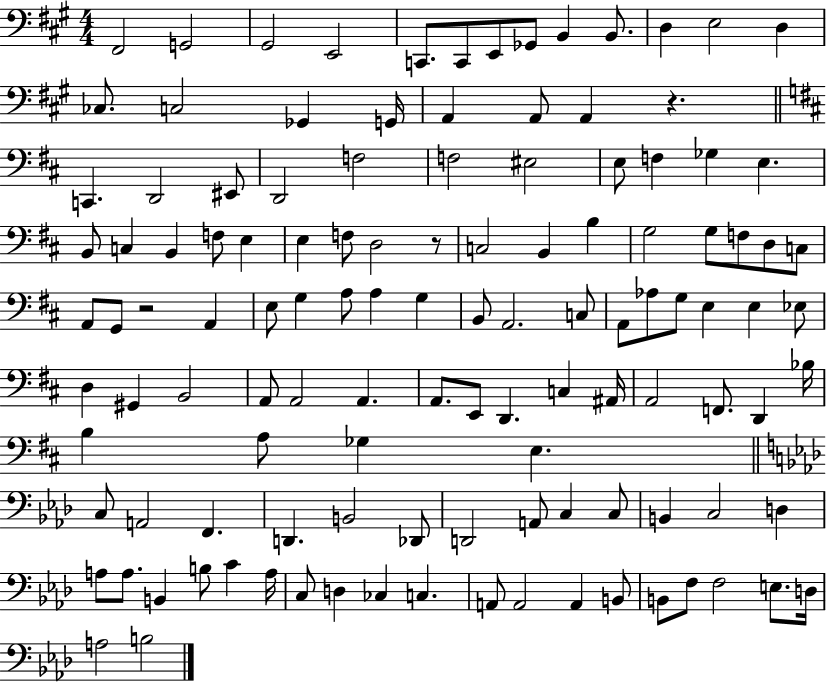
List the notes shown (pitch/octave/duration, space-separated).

F#2/h G2/h G#2/h E2/h C2/e. C2/e E2/e Gb2/e B2/q B2/e. D3/q E3/h D3/q Cb3/e. C3/h Gb2/q G2/s A2/q A2/e A2/q R/q. C2/q. D2/h E#2/e D2/h F3/h F3/h E#3/h E3/e F3/q Gb3/q E3/q. B2/e C3/q B2/q F3/e E3/q E3/q F3/e D3/h R/e C3/h B2/q B3/q G3/h G3/e F3/e D3/e C3/e A2/e G2/e R/h A2/q E3/e G3/q A3/e A3/q G3/q B2/e A2/h. C3/e A2/e Ab3/e G3/e E3/q E3/q Eb3/e D3/q G#2/q B2/h A2/e A2/h A2/q. A2/e. E2/e D2/q. C3/q A#2/s A2/h F2/e. D2/q Bb3/s B3/q A3/e Gb3/q E3/q. C3/e A2/h F2/q. D2/q. B2/h Db2/e D2/h A2/e C3/q C3/e B2/q C3/h D3/q A3/e A3/e. B2/q B3/e C4/q A3/s C3/e D3/q Cb3/q C3/q. A2/e A2/h A2/q B2/e B2/e F3/e F3/h E3/e. D3/s A3/h B3/h